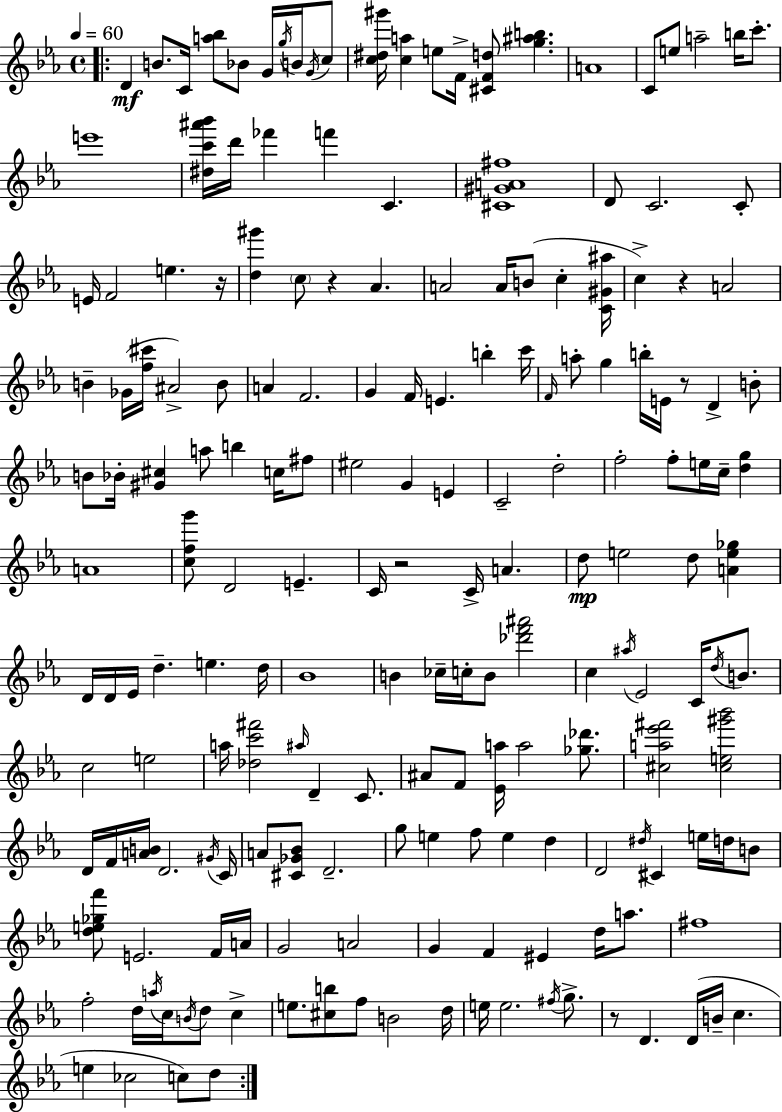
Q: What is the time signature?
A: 4/4